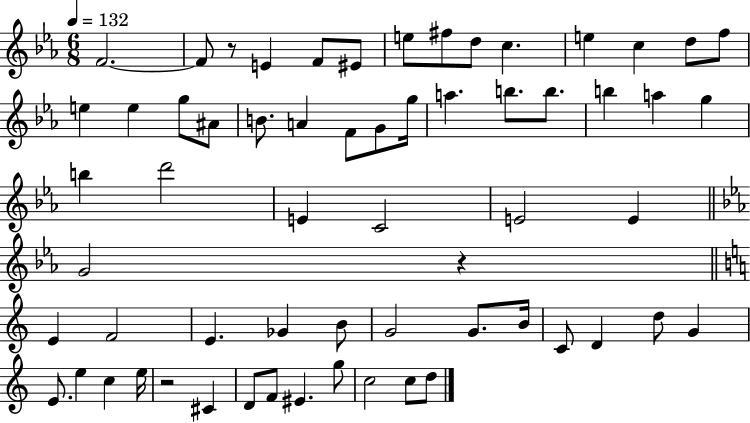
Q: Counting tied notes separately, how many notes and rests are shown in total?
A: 62